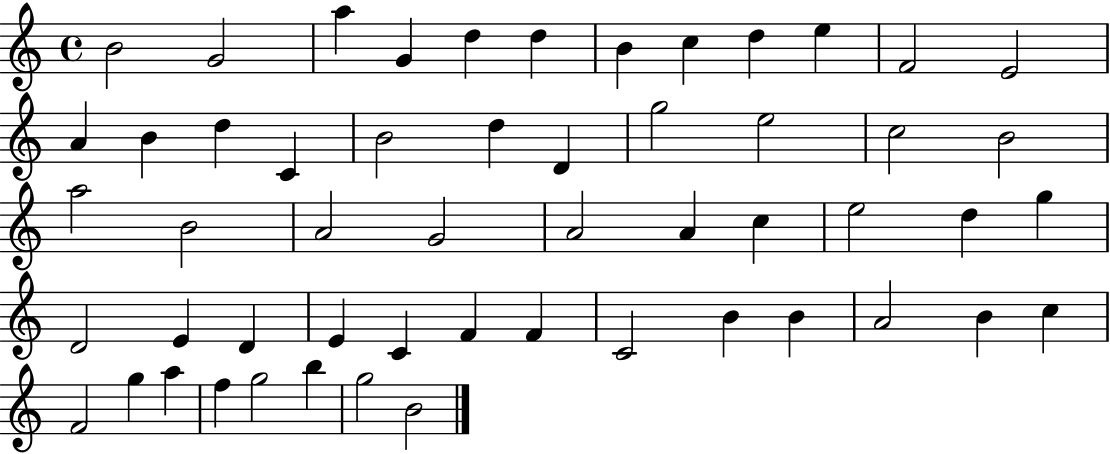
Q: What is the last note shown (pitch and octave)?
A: B4